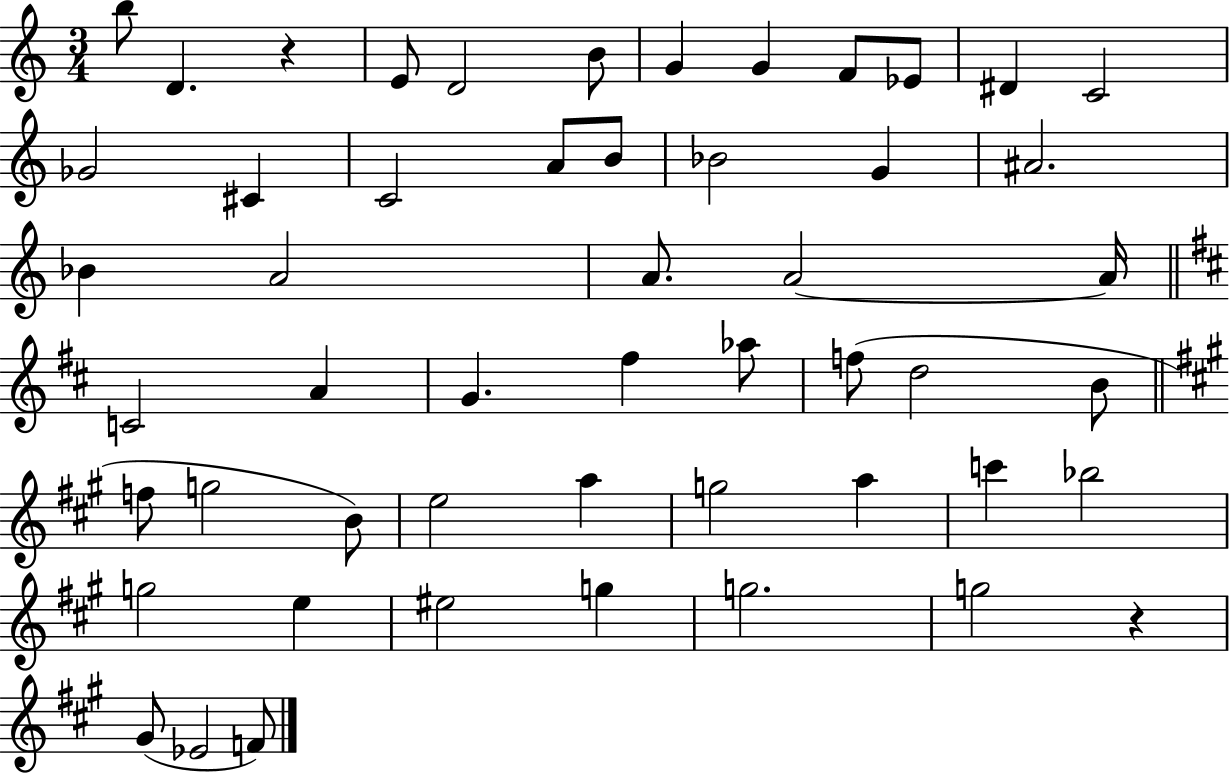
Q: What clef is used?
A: treble